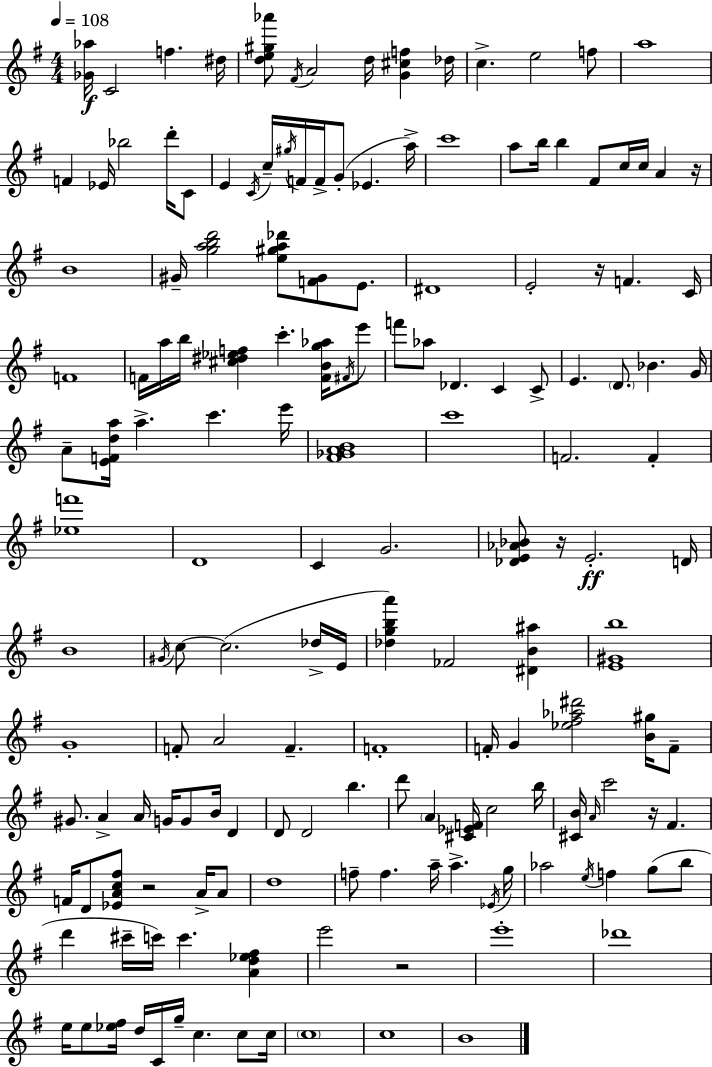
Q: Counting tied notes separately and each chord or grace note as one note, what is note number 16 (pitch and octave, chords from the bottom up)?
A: Eb4